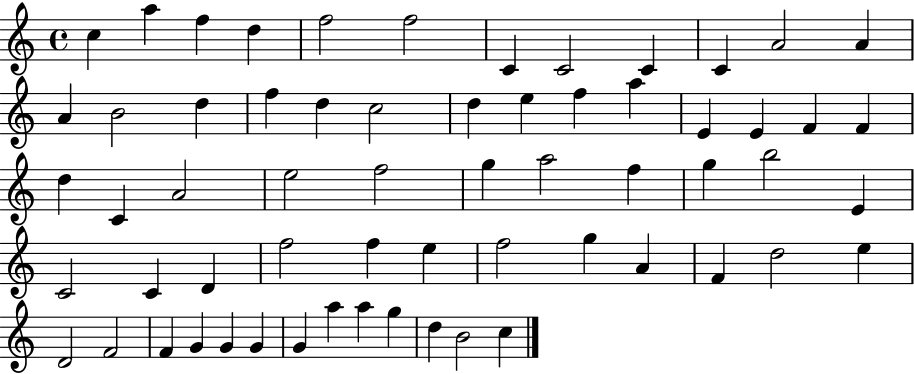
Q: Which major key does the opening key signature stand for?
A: C major